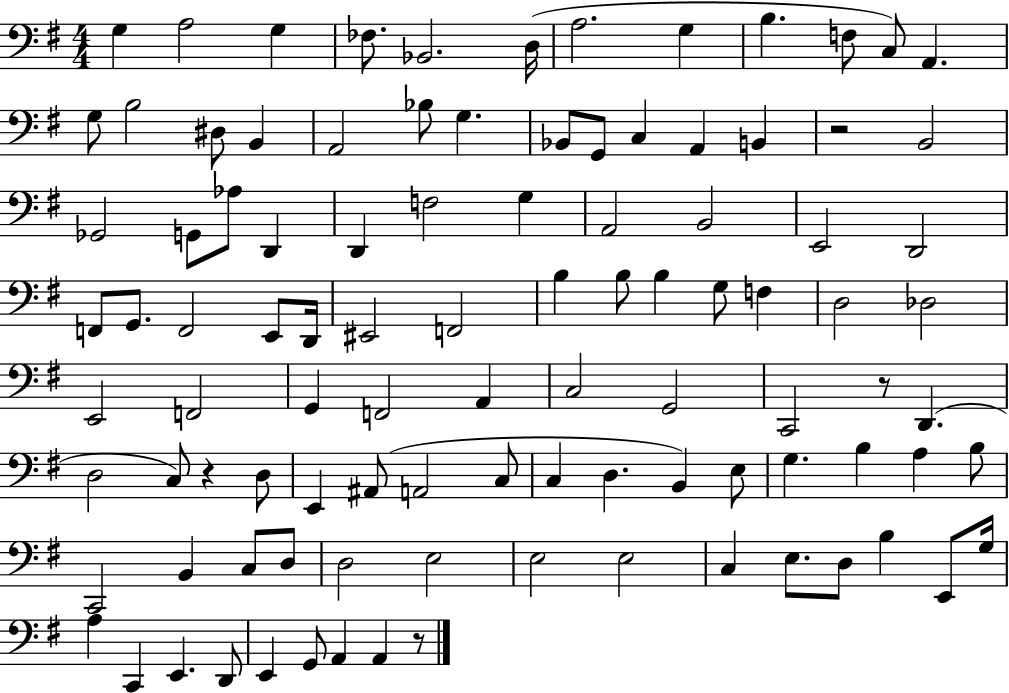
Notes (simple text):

G3/q A3/h G3/q Fb3/e. Bb2/h. D3/s A3/h. G3/q B3/q. F3/e C3/e A2/q. G3/e B3/h D#3/e B2/q A2/h Bb3/e G3/q. Bb2/e G2/e C3/q A2/q B2/q R/h B2/h Gb2/h G2/e Ab3/e D2/q D2/q F3/h G3/q A2/h B2/h E2/h D2/h F2/e G2/e. F2/h E2/e D2/s E#2/h F2/h B3/q B3/e B3/q G3/e F3/q D3/h Db3/h E2/h F2/h G2/q F2/h A2/q C3/h G2/h C2/h R/e D2/q. D3/h C3/e R/q D3/e E2/q A#2/e A2/h C3/e C3/q D3/q. B2/q E3/e G3/q. B3/q A3/q B3/e C2/h B2/q C3/e D3/e D3/h E3/h E3/h E3/h C3/q E3/e. D3/e B3/q E2/e G3/s A3/q C2/q E2/q. D2/e E2/q G2/e A2/q A2/q R/e